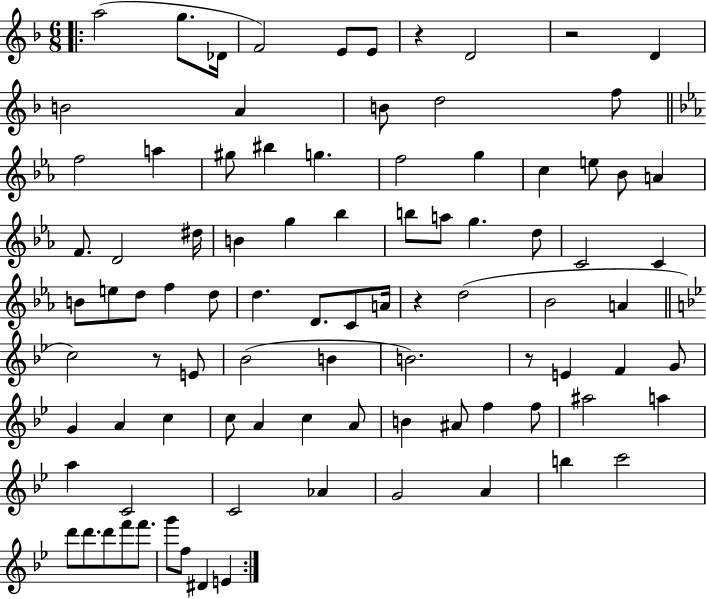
{
  \clef treble
  \numericTimeSignature
  \time 6/8
  \key f \major
  \repeat volta 2 { \bar ".|:" a''2( g''8. des'16 | f'2) e'8 e'8 | r4 d'2 | r2 d'4 | \break b'2 a'4 | b'8 d''2 f''8 | \bar "||" \break \key c \minor f''2 a''4 | gis''8 bis''4 g''4. | f''2 g''4 | c''4 e''8 bes'8 a'4 | \break f'8. d'2 dis''16 | b'4 g''4 bes''4 | b''8 a''8 g''4. d''8 | c'2 c'4 | \break b'8 e''8 d''8 f''4 d''8 | d''4. d'8. c'8 a'16 | r4 d''2( | bes'2 a'4 | \break \bar "||" \break \key bes \major c''2) r8 e'8 | bes'2( b'4 | b'2.) | r8 e'4 f'4 g'8 | \break g'4 a'4 c''4 | c''8 a'4 c''4 a'8 | b'4 ais'8 f''4 f''8 | ais''2 a''4 | \break a''4 c'2 | c'2 aes'4 | g'2 a'4 | b''4 c'''2 | \break d'''8 d'''8. d'''8 f'''8 f'''8. | g'''8 f''8 dis'4 e'4 | }
}